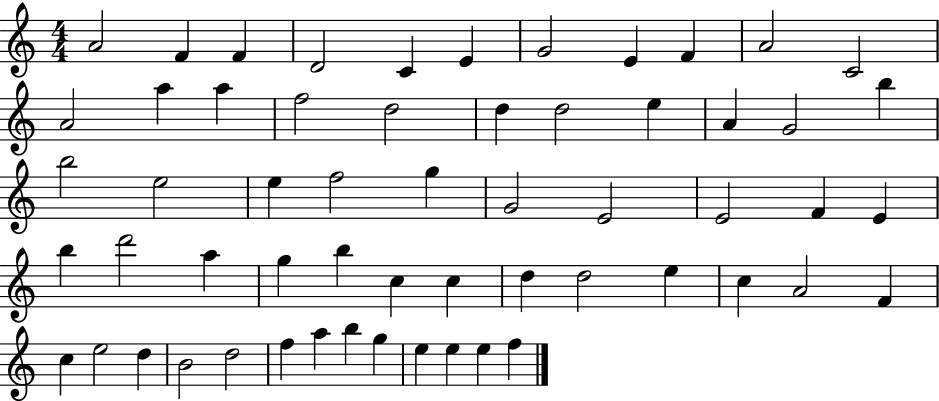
{
  \clef treble
  \numericTimeSignature
  \time 4/4
  \key c \major
  a'2 f'4 f'4 | d'2 c'4 e'4 | g'2 e'4 f'4 | a'2 c'2 | \break a'2 a''4 a''4 | f''2 d''2 | d''4 d''2 e''4 | a'4 g'2 b''4 | \break b''2 e''2 | e''4 f''2 g''4 | g'2 e'2 | e'2 f'4 e'4 | \break b''4 d'''2 a''4 | g''4 b''4 c''4 c''4 | d''4 d''2 e''4 | c''4 a'2 f'4 | \break c''4 e''2 d''4 | b'2 d''2 | f''4 a''4 b''4 g''4 | e''4 e''4 e''4 f''4 | \break \bar "|."
}